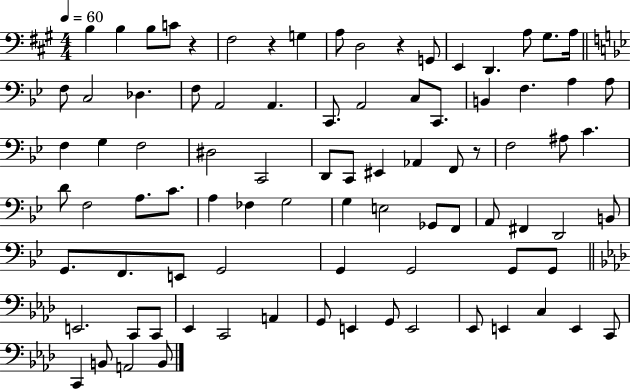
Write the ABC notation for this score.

X:1
T:
M:4/4
L:1/8
Q:1/4=60
K:A clef=bass
B,2 B,2 B, =C z2 | F,4 z2 =G,2 | A, D,4 z2 =G,, | E,,2 D,,3 A, G,3/2 A,/2 ||
K:Gm clef=bass
F, C,4 _D,3 | F, A,,4 A,,3 | C,,3/2 A,,4 C, C,,3/2 | =B,,2 F,3 A,2 A, |
F,2 G,2 F,4 | ^D,4 C,,4 | D,, C,, ^E,,2 _A,,2 F,, z | F,4 ^A, C3 |
D F,4 A,3/2 C3/2 | A,2 _F,2 G,4 | G,2 =E,4 _G,, F,, | A,, ^F,,2 D,,4 =B,, |
G,,3/2 F,,3/2 =E,, G,,4 | G,,2 G,,4 G,, G,, ||
K:Ab clef=bass
=E,,6 C,, C,, | E,,2 C,,4 =A,,2 | G,, =E,,2 G,, =E,,4 | E,, =E,,2 C,2 =E,,2 C,, |
C,,2 =B,, =A,,4 =B,, |]